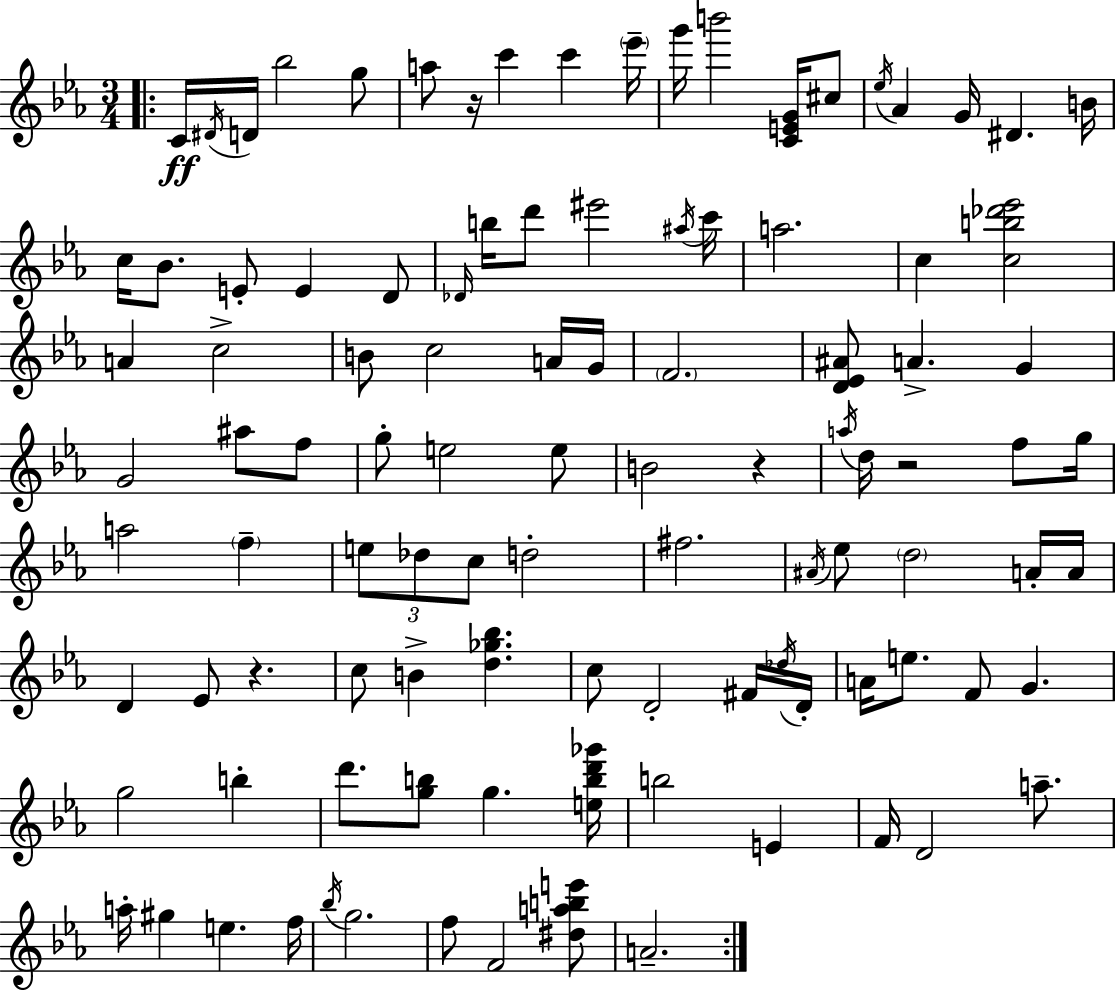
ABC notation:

X:1
T:
M:3/4
L:1/8
K:Eb
|: !ff!C/2 {/^D/2} =D/2 b4 g | =a z/2 c'2 c'2 !tenuto!e'/2 | g'/2 =b'4 [C=EG]/2 ^c | {/e/2} A2 G/2 ^D3 =B/2 |
c/2 B3/2 .=E =E2 D | {_D/2} =b/2 =d' ^e'4 {/^a/2} c'/2 | =a6 | c2 [c=b_d'e']4 |
=A2 !accent!c4 | =B c4 =A/2 G/2 | F6 | [DE^A] !accent!=A3 G2 |
G4 ^a f | .g =e4 =e | =B4 z2 | {/=a/2} d/2 z4 f g/2 |
=a4 !tenuto!f2 | (3=e _d c .=d4 | ^f6 | {/^A/2} e d4 .=A/2 =A/2 |
D2 E z3 | c !accent!=B2 [d_g_b]3 | c .D4 ^F/2 {/_d/2} .=D/2 | =A/2 =e3/2 F G3 |
g4 .=b2 | d'3/2 [g=b] g3 [=e=bd'_g']/2 | =b4 =E2 | F/2 D4 !tenuto!=a3/2 |
.=a/2 ^g2 =e3 f/2 | {/b/2} g6 | f F4 [^d=a=b=e'] | !tenuto!=A6 :|